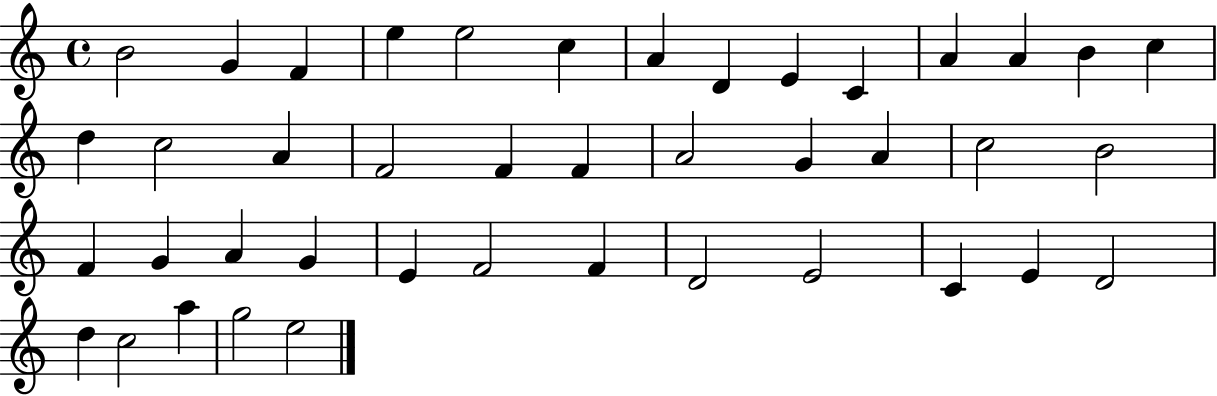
X:1
T:
M:C
L:1/8
K:C
B4 G2 F2 | e2 e4 c2 | A2 D2 E2 C2 | A2 A2 B2 c2 |
d2 c4 A2 | F4 F2 F2 | A4 G2 A2 | c4 B4 |
F2 G2 A2 G2 | E2 F4 F2 | D4 E4 | C2 E2 D4 |
d2 c4 a2 | g4 e4 |]